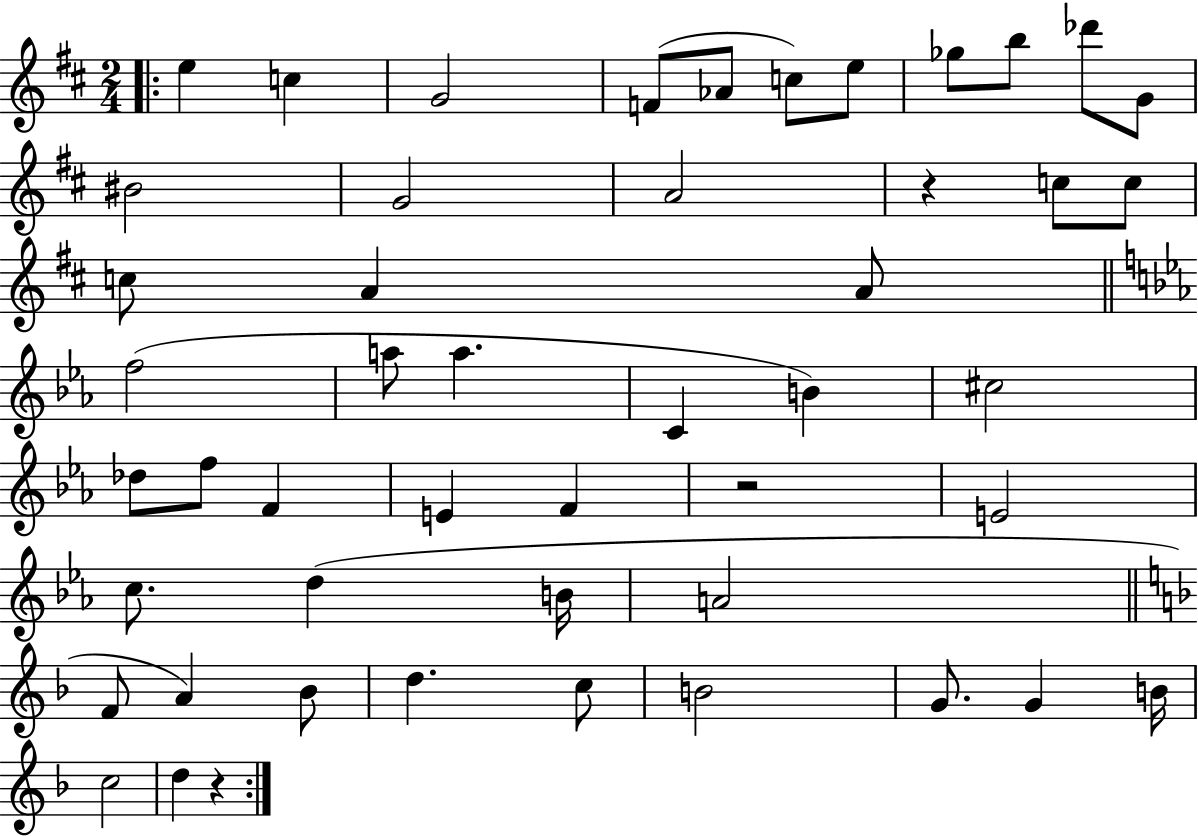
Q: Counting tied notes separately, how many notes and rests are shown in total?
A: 49